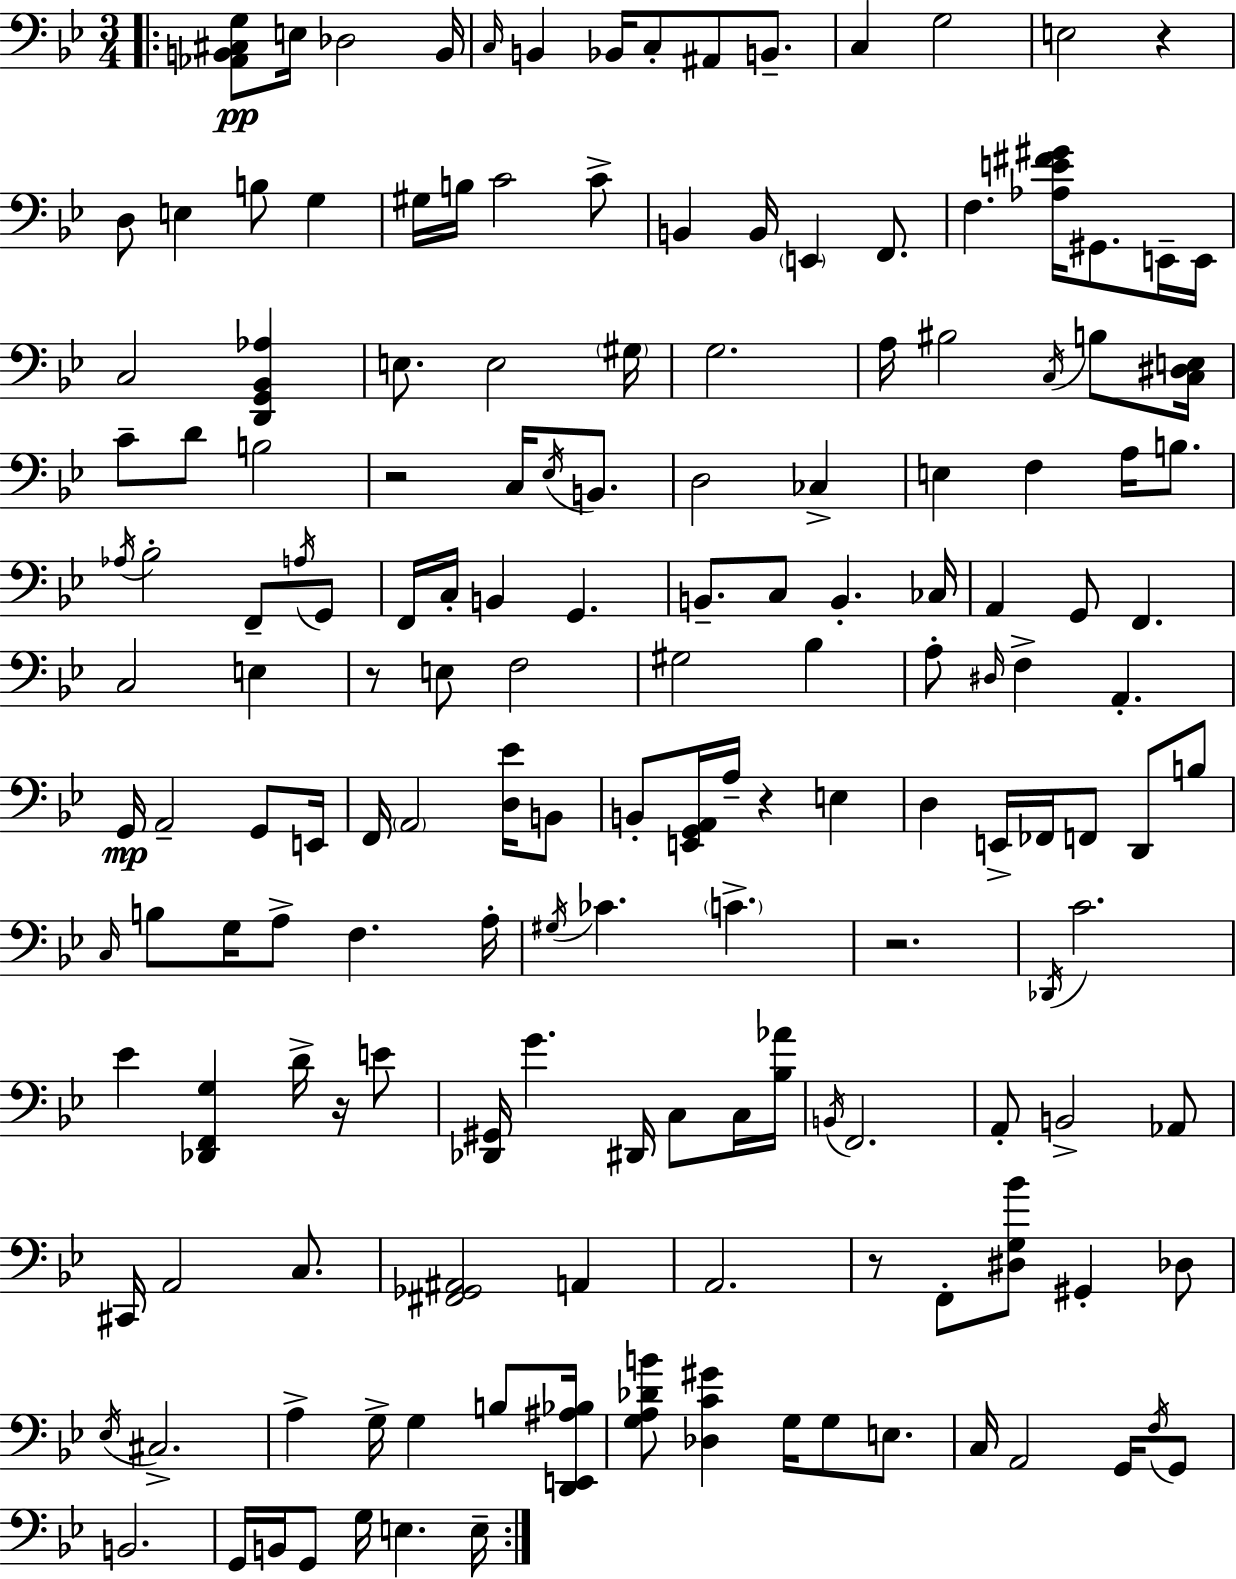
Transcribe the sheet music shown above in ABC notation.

X:1
T:
M:3/4
L:1/8
K:Gm clef=bass
|: !pp![_A,,=B,,^C,G,] =E,/2 _D,4 =B,,/2 | {C,/2} =B,,2 _B,,/2 .C, ^A,, !tenuto!=B,,3/2 | C,2 G,4 | =E,4 z2 |
D, =E,2 =B, G,2 | ^G,/2 =B,/2 C4 !accent!C | =B,,2 =B,,/2 =E,,2 F,,3/2 | F,3 [_A,=E^F^G]/2 ^G,,3/2 !tenuto!=E,,/2 =E,,/2 |
C,4 [D,,G,,B,,_A,]2 | =E,3/2 =E,4 ^G,/2 | G,6 | A,/2 ^B,4 {/C,/2} =B, [C,^D,=E,]/2 |
!tenuto!C D =B,4 | z4 C,/2 {/E,/2} =B,,3/2 | D,4 !accent!_C,2 | =E,2 F,2 A,/2 =B,3/2 |
{/_A,/2} .B,4 !tenuto!F,, {/=A,/2} G,, | F,,/2 .C,/2 =B,,2 G,,3 | !tenuto!=B,,3/2 C, .=B,,3 _C,/2 | A,,2 G,, F,,3 |
C,4 =E,2 | z =E, F,4 | ^G,4 B,2 | .A, {^D,/2} !accent!F,2 .A,,3 |
!mp!G,,/2 !tenuto!A,,4 G,, =E,,/2 | F,,/2 A,,4 [D,E]/2 =B,, | .=B,, [=E,,G,,A,,]/2 !tenuto!A,/2 z2 =E,2 | D,2 !accent!=E,,/2 _F,,/2 =F,, D,, =B, |
{C,/2} =B, G,/2 !accent!A, F,3 .A,/2 | {/^G,/2} _C3 !accent!=C3 | z6 | {/_D,,/2} C6 |
E2 [_D,,F,,G,]2 !accent!=D/2 z/2 =E | [_D,,^G,,]/2 =G3 ^D,,/2 C, C,/2 [B,_A]/2 | {/=B,,/2} F,,6 | .A,, !accent!=B,,4 _A,, |
^C,,/2 A,,4 =C,3/2 | [^F,,_G,,^A,,]4 =A,,2 | A,,6 | z .F,, [^D,G,B] .^G,,2 _D, |
{/E,/2} !accent!^C,6 | !accent!A,2 !accent!G,/2 G,2 =B, [D,,=E,,^A,_B,]/2 | [G,A,_D=B] [_D,C^G]2 =G,/2 =G, =E,3/2 | C,/2 A,,4 G,,/2 {/F,/2} G,, |
=B,,6 | G,,/2 =B,,/2 G,, G,/2 =E,3 !tenuto!=E,/2 :|